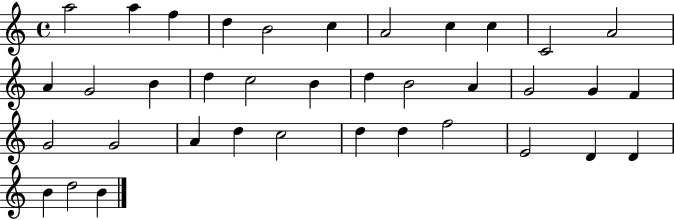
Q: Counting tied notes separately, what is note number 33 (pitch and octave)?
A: D4